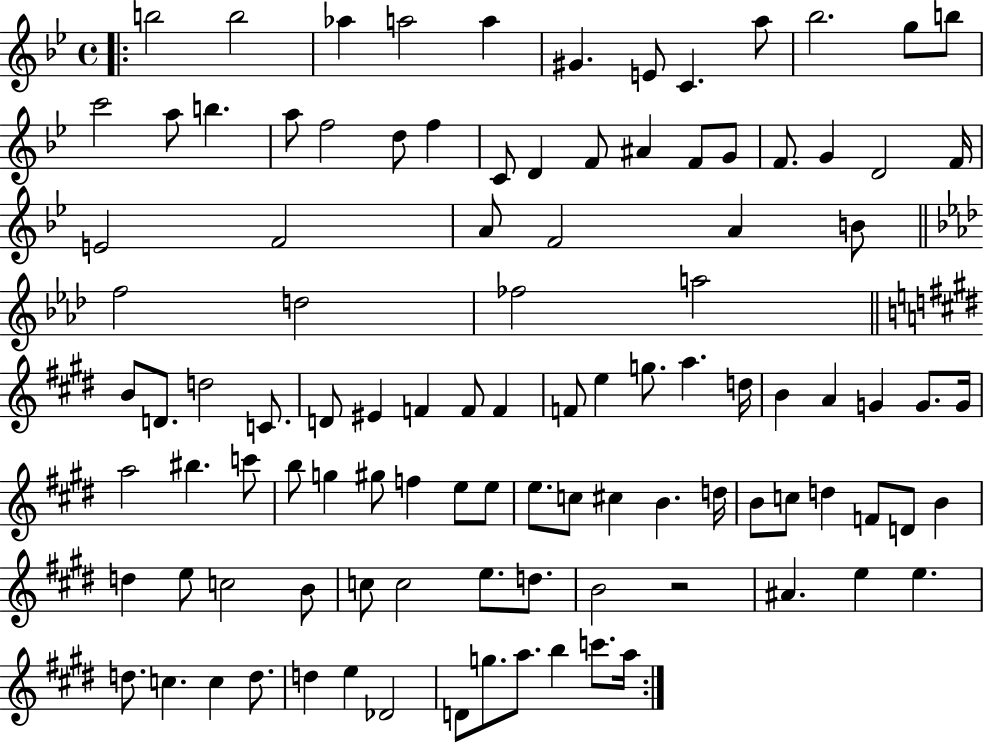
B5/h B5/h Ab5/q A5/h A5/q G#4/q. E4/e C4/q. A5/e Bb5/h. G5/e B5/e C6/h A5/e B5/q. A5/e F5/h D5/e F5/q C4/e D4/q F4/e A#4/q F4/e G4/e F4/e. G4/q D4/h F4/s E4/h F4/h A4/e F4/h A4/q B4/e F5/h D5/h Fb5/h A5/h B4/e D4/e. D5/h C4/e. D4/e E#4/q F4/q F4/e F4/q F4/e E5/q G5/e. A5/q. D5/s B4/q A4/q G4/q G4/e. G4/s A5/h B#5/q. C6/e B5/e G5/q G#5/e F5/q E5/e E5/e E5/e. C5/e C#5/q B4/q. D5/s B4/e C5/e D5/q F4/e D4/e B4/q D5/q E5/e C5/h B4/e C5/e C5/h E5/e. D5/e. B4/h R/h A#4/q. E5/q E5/q. D5/e. C5/q. C5/q D5/e. D5/q E5/q Db4/h D4/e G5/e. A5/e. B5/q C6/e. A5/s